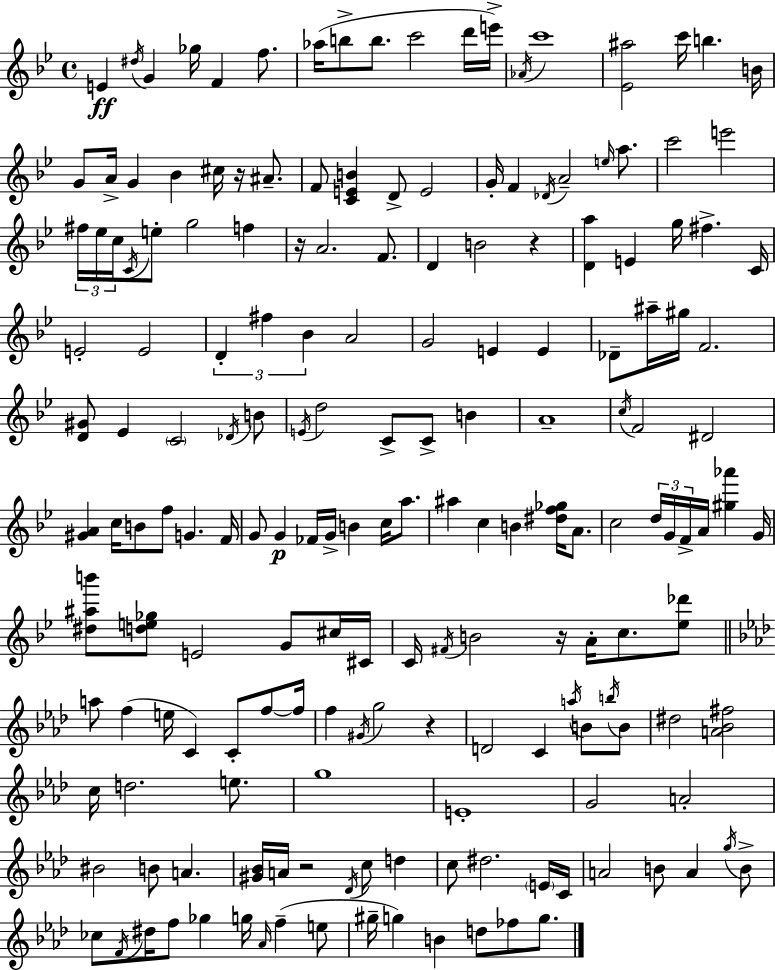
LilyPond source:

{
  \clef treble
  \time 4/4
  \defaultTimeSignature
  \key bes \major
  e'4\ff \acciaccatura { dis''16 } g'4 ges''16 f'4 f''8. | aes''16( b''8-> b''8. c'''2 d'''16 e'''16->) | \acciaccatura { aes'16 } c'''1 | <ees' ais''>2 c'''16 b''4. b'16 | \break g'8 a'16-> g'4 bes'4 cis''16 r16 ais'8.-- | f'8 <c' e' b'>4 d'8-> e'2 | g'16-. f'4 \acciaccatura { des'16 } a'2-- \grace { e''16 } a''8. | c'''2 e'''2 | \break \tuplet 3/2 { fis''16 ees''16 c''16 } \acciaccatura { c'16 } e''8-. g''2 f''4 | r16 a'2. f'8. | d'4 b'2 r4 | <d' a''>4 e'4 g''16 fis''4.-> c'16 | \break e'2-. e'2 | \tuplet 3/2 { d'4-. fis''4 bes'4 } a'2 | g'2 e'4 e'4 | des'8-- ais''16-- gis''16 f'2. | \break <d' gis'>8 ees'4 \parenthesize c'2 \acciaccatura { des'16 } b'8 | \acciaccatura { e'16 } d''2 c'8-> c'8-> b'4 | a'1-- | \acciaccatura { c''16 } f'2 dis'2 | \break <gis' a'>4 c''16 b'8 f''8 g'4. f'16 | g'8 g'4\p fes'16 g'16-> b'4 c''16 a''8. | ais''4 c''4 b'4 <dis'' f'' ges''>16 a'8. | c''2 \tuplet 3/2 { d''16 g'16 f'16-> } a'16 <gis'' aes'''>4 g'16 | \break <dis'' ais'' b'''>8 <d'' e'' ges''>8 e'2 g'8 cis''16 cis'16 | c'16 \acciaccatura { fis'16 } b'2 r16 a'16-. c''8. <ees'' des'''>8 | \bar "||" \break \key f \minor a''8 f''4( e''16 c'4) c'8-. f''8~ f''16 | f''4 \acciaccatura { gis'16 } g''2 r4 | d'2 c'4 \acciaccatura { a''16 } b'8 \acciaccatura { b''16 } b'8 | dis''2 <a' bes' fis''>2 | \break c''16 d''2. e''8. | g''1 | e'1-. | g'2 a'2-. | \break bis'2 b'8 a'4. | <gis' bes'>16 a'16 r2 \acciaccatura { des'16 } c''8 d''4 | c''8 dis''2. \parenthesize e'16 c'16 | a'2 b'8 a'4 \acciaccatura { g''16 } b'8-> | \break ces''8 \acciaccatura { f'16 } dis''16 f''8 ges''4 g''16 \grace { aes'16 }( f''4-- e''8 | gis''16-- g''4) b'4 d''8 fes''8 g''8. | \bar "|."
}